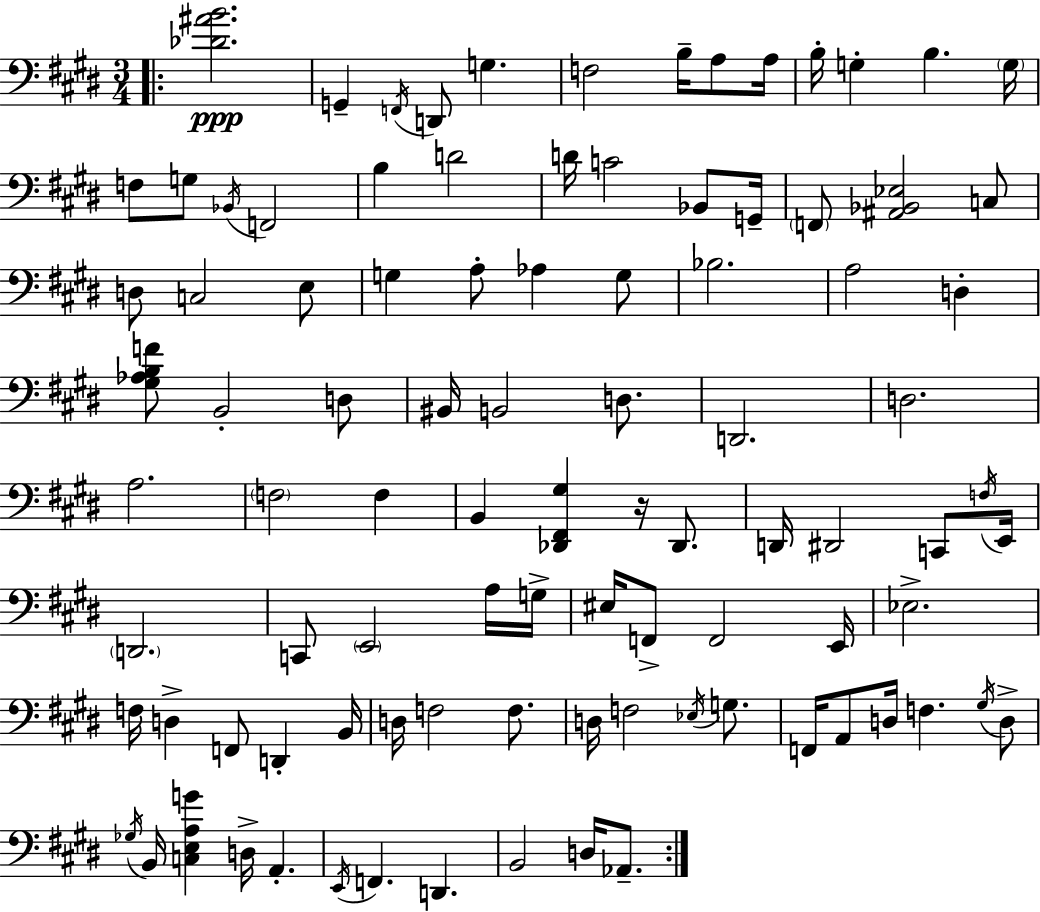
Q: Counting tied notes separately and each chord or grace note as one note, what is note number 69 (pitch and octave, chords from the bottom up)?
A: D2